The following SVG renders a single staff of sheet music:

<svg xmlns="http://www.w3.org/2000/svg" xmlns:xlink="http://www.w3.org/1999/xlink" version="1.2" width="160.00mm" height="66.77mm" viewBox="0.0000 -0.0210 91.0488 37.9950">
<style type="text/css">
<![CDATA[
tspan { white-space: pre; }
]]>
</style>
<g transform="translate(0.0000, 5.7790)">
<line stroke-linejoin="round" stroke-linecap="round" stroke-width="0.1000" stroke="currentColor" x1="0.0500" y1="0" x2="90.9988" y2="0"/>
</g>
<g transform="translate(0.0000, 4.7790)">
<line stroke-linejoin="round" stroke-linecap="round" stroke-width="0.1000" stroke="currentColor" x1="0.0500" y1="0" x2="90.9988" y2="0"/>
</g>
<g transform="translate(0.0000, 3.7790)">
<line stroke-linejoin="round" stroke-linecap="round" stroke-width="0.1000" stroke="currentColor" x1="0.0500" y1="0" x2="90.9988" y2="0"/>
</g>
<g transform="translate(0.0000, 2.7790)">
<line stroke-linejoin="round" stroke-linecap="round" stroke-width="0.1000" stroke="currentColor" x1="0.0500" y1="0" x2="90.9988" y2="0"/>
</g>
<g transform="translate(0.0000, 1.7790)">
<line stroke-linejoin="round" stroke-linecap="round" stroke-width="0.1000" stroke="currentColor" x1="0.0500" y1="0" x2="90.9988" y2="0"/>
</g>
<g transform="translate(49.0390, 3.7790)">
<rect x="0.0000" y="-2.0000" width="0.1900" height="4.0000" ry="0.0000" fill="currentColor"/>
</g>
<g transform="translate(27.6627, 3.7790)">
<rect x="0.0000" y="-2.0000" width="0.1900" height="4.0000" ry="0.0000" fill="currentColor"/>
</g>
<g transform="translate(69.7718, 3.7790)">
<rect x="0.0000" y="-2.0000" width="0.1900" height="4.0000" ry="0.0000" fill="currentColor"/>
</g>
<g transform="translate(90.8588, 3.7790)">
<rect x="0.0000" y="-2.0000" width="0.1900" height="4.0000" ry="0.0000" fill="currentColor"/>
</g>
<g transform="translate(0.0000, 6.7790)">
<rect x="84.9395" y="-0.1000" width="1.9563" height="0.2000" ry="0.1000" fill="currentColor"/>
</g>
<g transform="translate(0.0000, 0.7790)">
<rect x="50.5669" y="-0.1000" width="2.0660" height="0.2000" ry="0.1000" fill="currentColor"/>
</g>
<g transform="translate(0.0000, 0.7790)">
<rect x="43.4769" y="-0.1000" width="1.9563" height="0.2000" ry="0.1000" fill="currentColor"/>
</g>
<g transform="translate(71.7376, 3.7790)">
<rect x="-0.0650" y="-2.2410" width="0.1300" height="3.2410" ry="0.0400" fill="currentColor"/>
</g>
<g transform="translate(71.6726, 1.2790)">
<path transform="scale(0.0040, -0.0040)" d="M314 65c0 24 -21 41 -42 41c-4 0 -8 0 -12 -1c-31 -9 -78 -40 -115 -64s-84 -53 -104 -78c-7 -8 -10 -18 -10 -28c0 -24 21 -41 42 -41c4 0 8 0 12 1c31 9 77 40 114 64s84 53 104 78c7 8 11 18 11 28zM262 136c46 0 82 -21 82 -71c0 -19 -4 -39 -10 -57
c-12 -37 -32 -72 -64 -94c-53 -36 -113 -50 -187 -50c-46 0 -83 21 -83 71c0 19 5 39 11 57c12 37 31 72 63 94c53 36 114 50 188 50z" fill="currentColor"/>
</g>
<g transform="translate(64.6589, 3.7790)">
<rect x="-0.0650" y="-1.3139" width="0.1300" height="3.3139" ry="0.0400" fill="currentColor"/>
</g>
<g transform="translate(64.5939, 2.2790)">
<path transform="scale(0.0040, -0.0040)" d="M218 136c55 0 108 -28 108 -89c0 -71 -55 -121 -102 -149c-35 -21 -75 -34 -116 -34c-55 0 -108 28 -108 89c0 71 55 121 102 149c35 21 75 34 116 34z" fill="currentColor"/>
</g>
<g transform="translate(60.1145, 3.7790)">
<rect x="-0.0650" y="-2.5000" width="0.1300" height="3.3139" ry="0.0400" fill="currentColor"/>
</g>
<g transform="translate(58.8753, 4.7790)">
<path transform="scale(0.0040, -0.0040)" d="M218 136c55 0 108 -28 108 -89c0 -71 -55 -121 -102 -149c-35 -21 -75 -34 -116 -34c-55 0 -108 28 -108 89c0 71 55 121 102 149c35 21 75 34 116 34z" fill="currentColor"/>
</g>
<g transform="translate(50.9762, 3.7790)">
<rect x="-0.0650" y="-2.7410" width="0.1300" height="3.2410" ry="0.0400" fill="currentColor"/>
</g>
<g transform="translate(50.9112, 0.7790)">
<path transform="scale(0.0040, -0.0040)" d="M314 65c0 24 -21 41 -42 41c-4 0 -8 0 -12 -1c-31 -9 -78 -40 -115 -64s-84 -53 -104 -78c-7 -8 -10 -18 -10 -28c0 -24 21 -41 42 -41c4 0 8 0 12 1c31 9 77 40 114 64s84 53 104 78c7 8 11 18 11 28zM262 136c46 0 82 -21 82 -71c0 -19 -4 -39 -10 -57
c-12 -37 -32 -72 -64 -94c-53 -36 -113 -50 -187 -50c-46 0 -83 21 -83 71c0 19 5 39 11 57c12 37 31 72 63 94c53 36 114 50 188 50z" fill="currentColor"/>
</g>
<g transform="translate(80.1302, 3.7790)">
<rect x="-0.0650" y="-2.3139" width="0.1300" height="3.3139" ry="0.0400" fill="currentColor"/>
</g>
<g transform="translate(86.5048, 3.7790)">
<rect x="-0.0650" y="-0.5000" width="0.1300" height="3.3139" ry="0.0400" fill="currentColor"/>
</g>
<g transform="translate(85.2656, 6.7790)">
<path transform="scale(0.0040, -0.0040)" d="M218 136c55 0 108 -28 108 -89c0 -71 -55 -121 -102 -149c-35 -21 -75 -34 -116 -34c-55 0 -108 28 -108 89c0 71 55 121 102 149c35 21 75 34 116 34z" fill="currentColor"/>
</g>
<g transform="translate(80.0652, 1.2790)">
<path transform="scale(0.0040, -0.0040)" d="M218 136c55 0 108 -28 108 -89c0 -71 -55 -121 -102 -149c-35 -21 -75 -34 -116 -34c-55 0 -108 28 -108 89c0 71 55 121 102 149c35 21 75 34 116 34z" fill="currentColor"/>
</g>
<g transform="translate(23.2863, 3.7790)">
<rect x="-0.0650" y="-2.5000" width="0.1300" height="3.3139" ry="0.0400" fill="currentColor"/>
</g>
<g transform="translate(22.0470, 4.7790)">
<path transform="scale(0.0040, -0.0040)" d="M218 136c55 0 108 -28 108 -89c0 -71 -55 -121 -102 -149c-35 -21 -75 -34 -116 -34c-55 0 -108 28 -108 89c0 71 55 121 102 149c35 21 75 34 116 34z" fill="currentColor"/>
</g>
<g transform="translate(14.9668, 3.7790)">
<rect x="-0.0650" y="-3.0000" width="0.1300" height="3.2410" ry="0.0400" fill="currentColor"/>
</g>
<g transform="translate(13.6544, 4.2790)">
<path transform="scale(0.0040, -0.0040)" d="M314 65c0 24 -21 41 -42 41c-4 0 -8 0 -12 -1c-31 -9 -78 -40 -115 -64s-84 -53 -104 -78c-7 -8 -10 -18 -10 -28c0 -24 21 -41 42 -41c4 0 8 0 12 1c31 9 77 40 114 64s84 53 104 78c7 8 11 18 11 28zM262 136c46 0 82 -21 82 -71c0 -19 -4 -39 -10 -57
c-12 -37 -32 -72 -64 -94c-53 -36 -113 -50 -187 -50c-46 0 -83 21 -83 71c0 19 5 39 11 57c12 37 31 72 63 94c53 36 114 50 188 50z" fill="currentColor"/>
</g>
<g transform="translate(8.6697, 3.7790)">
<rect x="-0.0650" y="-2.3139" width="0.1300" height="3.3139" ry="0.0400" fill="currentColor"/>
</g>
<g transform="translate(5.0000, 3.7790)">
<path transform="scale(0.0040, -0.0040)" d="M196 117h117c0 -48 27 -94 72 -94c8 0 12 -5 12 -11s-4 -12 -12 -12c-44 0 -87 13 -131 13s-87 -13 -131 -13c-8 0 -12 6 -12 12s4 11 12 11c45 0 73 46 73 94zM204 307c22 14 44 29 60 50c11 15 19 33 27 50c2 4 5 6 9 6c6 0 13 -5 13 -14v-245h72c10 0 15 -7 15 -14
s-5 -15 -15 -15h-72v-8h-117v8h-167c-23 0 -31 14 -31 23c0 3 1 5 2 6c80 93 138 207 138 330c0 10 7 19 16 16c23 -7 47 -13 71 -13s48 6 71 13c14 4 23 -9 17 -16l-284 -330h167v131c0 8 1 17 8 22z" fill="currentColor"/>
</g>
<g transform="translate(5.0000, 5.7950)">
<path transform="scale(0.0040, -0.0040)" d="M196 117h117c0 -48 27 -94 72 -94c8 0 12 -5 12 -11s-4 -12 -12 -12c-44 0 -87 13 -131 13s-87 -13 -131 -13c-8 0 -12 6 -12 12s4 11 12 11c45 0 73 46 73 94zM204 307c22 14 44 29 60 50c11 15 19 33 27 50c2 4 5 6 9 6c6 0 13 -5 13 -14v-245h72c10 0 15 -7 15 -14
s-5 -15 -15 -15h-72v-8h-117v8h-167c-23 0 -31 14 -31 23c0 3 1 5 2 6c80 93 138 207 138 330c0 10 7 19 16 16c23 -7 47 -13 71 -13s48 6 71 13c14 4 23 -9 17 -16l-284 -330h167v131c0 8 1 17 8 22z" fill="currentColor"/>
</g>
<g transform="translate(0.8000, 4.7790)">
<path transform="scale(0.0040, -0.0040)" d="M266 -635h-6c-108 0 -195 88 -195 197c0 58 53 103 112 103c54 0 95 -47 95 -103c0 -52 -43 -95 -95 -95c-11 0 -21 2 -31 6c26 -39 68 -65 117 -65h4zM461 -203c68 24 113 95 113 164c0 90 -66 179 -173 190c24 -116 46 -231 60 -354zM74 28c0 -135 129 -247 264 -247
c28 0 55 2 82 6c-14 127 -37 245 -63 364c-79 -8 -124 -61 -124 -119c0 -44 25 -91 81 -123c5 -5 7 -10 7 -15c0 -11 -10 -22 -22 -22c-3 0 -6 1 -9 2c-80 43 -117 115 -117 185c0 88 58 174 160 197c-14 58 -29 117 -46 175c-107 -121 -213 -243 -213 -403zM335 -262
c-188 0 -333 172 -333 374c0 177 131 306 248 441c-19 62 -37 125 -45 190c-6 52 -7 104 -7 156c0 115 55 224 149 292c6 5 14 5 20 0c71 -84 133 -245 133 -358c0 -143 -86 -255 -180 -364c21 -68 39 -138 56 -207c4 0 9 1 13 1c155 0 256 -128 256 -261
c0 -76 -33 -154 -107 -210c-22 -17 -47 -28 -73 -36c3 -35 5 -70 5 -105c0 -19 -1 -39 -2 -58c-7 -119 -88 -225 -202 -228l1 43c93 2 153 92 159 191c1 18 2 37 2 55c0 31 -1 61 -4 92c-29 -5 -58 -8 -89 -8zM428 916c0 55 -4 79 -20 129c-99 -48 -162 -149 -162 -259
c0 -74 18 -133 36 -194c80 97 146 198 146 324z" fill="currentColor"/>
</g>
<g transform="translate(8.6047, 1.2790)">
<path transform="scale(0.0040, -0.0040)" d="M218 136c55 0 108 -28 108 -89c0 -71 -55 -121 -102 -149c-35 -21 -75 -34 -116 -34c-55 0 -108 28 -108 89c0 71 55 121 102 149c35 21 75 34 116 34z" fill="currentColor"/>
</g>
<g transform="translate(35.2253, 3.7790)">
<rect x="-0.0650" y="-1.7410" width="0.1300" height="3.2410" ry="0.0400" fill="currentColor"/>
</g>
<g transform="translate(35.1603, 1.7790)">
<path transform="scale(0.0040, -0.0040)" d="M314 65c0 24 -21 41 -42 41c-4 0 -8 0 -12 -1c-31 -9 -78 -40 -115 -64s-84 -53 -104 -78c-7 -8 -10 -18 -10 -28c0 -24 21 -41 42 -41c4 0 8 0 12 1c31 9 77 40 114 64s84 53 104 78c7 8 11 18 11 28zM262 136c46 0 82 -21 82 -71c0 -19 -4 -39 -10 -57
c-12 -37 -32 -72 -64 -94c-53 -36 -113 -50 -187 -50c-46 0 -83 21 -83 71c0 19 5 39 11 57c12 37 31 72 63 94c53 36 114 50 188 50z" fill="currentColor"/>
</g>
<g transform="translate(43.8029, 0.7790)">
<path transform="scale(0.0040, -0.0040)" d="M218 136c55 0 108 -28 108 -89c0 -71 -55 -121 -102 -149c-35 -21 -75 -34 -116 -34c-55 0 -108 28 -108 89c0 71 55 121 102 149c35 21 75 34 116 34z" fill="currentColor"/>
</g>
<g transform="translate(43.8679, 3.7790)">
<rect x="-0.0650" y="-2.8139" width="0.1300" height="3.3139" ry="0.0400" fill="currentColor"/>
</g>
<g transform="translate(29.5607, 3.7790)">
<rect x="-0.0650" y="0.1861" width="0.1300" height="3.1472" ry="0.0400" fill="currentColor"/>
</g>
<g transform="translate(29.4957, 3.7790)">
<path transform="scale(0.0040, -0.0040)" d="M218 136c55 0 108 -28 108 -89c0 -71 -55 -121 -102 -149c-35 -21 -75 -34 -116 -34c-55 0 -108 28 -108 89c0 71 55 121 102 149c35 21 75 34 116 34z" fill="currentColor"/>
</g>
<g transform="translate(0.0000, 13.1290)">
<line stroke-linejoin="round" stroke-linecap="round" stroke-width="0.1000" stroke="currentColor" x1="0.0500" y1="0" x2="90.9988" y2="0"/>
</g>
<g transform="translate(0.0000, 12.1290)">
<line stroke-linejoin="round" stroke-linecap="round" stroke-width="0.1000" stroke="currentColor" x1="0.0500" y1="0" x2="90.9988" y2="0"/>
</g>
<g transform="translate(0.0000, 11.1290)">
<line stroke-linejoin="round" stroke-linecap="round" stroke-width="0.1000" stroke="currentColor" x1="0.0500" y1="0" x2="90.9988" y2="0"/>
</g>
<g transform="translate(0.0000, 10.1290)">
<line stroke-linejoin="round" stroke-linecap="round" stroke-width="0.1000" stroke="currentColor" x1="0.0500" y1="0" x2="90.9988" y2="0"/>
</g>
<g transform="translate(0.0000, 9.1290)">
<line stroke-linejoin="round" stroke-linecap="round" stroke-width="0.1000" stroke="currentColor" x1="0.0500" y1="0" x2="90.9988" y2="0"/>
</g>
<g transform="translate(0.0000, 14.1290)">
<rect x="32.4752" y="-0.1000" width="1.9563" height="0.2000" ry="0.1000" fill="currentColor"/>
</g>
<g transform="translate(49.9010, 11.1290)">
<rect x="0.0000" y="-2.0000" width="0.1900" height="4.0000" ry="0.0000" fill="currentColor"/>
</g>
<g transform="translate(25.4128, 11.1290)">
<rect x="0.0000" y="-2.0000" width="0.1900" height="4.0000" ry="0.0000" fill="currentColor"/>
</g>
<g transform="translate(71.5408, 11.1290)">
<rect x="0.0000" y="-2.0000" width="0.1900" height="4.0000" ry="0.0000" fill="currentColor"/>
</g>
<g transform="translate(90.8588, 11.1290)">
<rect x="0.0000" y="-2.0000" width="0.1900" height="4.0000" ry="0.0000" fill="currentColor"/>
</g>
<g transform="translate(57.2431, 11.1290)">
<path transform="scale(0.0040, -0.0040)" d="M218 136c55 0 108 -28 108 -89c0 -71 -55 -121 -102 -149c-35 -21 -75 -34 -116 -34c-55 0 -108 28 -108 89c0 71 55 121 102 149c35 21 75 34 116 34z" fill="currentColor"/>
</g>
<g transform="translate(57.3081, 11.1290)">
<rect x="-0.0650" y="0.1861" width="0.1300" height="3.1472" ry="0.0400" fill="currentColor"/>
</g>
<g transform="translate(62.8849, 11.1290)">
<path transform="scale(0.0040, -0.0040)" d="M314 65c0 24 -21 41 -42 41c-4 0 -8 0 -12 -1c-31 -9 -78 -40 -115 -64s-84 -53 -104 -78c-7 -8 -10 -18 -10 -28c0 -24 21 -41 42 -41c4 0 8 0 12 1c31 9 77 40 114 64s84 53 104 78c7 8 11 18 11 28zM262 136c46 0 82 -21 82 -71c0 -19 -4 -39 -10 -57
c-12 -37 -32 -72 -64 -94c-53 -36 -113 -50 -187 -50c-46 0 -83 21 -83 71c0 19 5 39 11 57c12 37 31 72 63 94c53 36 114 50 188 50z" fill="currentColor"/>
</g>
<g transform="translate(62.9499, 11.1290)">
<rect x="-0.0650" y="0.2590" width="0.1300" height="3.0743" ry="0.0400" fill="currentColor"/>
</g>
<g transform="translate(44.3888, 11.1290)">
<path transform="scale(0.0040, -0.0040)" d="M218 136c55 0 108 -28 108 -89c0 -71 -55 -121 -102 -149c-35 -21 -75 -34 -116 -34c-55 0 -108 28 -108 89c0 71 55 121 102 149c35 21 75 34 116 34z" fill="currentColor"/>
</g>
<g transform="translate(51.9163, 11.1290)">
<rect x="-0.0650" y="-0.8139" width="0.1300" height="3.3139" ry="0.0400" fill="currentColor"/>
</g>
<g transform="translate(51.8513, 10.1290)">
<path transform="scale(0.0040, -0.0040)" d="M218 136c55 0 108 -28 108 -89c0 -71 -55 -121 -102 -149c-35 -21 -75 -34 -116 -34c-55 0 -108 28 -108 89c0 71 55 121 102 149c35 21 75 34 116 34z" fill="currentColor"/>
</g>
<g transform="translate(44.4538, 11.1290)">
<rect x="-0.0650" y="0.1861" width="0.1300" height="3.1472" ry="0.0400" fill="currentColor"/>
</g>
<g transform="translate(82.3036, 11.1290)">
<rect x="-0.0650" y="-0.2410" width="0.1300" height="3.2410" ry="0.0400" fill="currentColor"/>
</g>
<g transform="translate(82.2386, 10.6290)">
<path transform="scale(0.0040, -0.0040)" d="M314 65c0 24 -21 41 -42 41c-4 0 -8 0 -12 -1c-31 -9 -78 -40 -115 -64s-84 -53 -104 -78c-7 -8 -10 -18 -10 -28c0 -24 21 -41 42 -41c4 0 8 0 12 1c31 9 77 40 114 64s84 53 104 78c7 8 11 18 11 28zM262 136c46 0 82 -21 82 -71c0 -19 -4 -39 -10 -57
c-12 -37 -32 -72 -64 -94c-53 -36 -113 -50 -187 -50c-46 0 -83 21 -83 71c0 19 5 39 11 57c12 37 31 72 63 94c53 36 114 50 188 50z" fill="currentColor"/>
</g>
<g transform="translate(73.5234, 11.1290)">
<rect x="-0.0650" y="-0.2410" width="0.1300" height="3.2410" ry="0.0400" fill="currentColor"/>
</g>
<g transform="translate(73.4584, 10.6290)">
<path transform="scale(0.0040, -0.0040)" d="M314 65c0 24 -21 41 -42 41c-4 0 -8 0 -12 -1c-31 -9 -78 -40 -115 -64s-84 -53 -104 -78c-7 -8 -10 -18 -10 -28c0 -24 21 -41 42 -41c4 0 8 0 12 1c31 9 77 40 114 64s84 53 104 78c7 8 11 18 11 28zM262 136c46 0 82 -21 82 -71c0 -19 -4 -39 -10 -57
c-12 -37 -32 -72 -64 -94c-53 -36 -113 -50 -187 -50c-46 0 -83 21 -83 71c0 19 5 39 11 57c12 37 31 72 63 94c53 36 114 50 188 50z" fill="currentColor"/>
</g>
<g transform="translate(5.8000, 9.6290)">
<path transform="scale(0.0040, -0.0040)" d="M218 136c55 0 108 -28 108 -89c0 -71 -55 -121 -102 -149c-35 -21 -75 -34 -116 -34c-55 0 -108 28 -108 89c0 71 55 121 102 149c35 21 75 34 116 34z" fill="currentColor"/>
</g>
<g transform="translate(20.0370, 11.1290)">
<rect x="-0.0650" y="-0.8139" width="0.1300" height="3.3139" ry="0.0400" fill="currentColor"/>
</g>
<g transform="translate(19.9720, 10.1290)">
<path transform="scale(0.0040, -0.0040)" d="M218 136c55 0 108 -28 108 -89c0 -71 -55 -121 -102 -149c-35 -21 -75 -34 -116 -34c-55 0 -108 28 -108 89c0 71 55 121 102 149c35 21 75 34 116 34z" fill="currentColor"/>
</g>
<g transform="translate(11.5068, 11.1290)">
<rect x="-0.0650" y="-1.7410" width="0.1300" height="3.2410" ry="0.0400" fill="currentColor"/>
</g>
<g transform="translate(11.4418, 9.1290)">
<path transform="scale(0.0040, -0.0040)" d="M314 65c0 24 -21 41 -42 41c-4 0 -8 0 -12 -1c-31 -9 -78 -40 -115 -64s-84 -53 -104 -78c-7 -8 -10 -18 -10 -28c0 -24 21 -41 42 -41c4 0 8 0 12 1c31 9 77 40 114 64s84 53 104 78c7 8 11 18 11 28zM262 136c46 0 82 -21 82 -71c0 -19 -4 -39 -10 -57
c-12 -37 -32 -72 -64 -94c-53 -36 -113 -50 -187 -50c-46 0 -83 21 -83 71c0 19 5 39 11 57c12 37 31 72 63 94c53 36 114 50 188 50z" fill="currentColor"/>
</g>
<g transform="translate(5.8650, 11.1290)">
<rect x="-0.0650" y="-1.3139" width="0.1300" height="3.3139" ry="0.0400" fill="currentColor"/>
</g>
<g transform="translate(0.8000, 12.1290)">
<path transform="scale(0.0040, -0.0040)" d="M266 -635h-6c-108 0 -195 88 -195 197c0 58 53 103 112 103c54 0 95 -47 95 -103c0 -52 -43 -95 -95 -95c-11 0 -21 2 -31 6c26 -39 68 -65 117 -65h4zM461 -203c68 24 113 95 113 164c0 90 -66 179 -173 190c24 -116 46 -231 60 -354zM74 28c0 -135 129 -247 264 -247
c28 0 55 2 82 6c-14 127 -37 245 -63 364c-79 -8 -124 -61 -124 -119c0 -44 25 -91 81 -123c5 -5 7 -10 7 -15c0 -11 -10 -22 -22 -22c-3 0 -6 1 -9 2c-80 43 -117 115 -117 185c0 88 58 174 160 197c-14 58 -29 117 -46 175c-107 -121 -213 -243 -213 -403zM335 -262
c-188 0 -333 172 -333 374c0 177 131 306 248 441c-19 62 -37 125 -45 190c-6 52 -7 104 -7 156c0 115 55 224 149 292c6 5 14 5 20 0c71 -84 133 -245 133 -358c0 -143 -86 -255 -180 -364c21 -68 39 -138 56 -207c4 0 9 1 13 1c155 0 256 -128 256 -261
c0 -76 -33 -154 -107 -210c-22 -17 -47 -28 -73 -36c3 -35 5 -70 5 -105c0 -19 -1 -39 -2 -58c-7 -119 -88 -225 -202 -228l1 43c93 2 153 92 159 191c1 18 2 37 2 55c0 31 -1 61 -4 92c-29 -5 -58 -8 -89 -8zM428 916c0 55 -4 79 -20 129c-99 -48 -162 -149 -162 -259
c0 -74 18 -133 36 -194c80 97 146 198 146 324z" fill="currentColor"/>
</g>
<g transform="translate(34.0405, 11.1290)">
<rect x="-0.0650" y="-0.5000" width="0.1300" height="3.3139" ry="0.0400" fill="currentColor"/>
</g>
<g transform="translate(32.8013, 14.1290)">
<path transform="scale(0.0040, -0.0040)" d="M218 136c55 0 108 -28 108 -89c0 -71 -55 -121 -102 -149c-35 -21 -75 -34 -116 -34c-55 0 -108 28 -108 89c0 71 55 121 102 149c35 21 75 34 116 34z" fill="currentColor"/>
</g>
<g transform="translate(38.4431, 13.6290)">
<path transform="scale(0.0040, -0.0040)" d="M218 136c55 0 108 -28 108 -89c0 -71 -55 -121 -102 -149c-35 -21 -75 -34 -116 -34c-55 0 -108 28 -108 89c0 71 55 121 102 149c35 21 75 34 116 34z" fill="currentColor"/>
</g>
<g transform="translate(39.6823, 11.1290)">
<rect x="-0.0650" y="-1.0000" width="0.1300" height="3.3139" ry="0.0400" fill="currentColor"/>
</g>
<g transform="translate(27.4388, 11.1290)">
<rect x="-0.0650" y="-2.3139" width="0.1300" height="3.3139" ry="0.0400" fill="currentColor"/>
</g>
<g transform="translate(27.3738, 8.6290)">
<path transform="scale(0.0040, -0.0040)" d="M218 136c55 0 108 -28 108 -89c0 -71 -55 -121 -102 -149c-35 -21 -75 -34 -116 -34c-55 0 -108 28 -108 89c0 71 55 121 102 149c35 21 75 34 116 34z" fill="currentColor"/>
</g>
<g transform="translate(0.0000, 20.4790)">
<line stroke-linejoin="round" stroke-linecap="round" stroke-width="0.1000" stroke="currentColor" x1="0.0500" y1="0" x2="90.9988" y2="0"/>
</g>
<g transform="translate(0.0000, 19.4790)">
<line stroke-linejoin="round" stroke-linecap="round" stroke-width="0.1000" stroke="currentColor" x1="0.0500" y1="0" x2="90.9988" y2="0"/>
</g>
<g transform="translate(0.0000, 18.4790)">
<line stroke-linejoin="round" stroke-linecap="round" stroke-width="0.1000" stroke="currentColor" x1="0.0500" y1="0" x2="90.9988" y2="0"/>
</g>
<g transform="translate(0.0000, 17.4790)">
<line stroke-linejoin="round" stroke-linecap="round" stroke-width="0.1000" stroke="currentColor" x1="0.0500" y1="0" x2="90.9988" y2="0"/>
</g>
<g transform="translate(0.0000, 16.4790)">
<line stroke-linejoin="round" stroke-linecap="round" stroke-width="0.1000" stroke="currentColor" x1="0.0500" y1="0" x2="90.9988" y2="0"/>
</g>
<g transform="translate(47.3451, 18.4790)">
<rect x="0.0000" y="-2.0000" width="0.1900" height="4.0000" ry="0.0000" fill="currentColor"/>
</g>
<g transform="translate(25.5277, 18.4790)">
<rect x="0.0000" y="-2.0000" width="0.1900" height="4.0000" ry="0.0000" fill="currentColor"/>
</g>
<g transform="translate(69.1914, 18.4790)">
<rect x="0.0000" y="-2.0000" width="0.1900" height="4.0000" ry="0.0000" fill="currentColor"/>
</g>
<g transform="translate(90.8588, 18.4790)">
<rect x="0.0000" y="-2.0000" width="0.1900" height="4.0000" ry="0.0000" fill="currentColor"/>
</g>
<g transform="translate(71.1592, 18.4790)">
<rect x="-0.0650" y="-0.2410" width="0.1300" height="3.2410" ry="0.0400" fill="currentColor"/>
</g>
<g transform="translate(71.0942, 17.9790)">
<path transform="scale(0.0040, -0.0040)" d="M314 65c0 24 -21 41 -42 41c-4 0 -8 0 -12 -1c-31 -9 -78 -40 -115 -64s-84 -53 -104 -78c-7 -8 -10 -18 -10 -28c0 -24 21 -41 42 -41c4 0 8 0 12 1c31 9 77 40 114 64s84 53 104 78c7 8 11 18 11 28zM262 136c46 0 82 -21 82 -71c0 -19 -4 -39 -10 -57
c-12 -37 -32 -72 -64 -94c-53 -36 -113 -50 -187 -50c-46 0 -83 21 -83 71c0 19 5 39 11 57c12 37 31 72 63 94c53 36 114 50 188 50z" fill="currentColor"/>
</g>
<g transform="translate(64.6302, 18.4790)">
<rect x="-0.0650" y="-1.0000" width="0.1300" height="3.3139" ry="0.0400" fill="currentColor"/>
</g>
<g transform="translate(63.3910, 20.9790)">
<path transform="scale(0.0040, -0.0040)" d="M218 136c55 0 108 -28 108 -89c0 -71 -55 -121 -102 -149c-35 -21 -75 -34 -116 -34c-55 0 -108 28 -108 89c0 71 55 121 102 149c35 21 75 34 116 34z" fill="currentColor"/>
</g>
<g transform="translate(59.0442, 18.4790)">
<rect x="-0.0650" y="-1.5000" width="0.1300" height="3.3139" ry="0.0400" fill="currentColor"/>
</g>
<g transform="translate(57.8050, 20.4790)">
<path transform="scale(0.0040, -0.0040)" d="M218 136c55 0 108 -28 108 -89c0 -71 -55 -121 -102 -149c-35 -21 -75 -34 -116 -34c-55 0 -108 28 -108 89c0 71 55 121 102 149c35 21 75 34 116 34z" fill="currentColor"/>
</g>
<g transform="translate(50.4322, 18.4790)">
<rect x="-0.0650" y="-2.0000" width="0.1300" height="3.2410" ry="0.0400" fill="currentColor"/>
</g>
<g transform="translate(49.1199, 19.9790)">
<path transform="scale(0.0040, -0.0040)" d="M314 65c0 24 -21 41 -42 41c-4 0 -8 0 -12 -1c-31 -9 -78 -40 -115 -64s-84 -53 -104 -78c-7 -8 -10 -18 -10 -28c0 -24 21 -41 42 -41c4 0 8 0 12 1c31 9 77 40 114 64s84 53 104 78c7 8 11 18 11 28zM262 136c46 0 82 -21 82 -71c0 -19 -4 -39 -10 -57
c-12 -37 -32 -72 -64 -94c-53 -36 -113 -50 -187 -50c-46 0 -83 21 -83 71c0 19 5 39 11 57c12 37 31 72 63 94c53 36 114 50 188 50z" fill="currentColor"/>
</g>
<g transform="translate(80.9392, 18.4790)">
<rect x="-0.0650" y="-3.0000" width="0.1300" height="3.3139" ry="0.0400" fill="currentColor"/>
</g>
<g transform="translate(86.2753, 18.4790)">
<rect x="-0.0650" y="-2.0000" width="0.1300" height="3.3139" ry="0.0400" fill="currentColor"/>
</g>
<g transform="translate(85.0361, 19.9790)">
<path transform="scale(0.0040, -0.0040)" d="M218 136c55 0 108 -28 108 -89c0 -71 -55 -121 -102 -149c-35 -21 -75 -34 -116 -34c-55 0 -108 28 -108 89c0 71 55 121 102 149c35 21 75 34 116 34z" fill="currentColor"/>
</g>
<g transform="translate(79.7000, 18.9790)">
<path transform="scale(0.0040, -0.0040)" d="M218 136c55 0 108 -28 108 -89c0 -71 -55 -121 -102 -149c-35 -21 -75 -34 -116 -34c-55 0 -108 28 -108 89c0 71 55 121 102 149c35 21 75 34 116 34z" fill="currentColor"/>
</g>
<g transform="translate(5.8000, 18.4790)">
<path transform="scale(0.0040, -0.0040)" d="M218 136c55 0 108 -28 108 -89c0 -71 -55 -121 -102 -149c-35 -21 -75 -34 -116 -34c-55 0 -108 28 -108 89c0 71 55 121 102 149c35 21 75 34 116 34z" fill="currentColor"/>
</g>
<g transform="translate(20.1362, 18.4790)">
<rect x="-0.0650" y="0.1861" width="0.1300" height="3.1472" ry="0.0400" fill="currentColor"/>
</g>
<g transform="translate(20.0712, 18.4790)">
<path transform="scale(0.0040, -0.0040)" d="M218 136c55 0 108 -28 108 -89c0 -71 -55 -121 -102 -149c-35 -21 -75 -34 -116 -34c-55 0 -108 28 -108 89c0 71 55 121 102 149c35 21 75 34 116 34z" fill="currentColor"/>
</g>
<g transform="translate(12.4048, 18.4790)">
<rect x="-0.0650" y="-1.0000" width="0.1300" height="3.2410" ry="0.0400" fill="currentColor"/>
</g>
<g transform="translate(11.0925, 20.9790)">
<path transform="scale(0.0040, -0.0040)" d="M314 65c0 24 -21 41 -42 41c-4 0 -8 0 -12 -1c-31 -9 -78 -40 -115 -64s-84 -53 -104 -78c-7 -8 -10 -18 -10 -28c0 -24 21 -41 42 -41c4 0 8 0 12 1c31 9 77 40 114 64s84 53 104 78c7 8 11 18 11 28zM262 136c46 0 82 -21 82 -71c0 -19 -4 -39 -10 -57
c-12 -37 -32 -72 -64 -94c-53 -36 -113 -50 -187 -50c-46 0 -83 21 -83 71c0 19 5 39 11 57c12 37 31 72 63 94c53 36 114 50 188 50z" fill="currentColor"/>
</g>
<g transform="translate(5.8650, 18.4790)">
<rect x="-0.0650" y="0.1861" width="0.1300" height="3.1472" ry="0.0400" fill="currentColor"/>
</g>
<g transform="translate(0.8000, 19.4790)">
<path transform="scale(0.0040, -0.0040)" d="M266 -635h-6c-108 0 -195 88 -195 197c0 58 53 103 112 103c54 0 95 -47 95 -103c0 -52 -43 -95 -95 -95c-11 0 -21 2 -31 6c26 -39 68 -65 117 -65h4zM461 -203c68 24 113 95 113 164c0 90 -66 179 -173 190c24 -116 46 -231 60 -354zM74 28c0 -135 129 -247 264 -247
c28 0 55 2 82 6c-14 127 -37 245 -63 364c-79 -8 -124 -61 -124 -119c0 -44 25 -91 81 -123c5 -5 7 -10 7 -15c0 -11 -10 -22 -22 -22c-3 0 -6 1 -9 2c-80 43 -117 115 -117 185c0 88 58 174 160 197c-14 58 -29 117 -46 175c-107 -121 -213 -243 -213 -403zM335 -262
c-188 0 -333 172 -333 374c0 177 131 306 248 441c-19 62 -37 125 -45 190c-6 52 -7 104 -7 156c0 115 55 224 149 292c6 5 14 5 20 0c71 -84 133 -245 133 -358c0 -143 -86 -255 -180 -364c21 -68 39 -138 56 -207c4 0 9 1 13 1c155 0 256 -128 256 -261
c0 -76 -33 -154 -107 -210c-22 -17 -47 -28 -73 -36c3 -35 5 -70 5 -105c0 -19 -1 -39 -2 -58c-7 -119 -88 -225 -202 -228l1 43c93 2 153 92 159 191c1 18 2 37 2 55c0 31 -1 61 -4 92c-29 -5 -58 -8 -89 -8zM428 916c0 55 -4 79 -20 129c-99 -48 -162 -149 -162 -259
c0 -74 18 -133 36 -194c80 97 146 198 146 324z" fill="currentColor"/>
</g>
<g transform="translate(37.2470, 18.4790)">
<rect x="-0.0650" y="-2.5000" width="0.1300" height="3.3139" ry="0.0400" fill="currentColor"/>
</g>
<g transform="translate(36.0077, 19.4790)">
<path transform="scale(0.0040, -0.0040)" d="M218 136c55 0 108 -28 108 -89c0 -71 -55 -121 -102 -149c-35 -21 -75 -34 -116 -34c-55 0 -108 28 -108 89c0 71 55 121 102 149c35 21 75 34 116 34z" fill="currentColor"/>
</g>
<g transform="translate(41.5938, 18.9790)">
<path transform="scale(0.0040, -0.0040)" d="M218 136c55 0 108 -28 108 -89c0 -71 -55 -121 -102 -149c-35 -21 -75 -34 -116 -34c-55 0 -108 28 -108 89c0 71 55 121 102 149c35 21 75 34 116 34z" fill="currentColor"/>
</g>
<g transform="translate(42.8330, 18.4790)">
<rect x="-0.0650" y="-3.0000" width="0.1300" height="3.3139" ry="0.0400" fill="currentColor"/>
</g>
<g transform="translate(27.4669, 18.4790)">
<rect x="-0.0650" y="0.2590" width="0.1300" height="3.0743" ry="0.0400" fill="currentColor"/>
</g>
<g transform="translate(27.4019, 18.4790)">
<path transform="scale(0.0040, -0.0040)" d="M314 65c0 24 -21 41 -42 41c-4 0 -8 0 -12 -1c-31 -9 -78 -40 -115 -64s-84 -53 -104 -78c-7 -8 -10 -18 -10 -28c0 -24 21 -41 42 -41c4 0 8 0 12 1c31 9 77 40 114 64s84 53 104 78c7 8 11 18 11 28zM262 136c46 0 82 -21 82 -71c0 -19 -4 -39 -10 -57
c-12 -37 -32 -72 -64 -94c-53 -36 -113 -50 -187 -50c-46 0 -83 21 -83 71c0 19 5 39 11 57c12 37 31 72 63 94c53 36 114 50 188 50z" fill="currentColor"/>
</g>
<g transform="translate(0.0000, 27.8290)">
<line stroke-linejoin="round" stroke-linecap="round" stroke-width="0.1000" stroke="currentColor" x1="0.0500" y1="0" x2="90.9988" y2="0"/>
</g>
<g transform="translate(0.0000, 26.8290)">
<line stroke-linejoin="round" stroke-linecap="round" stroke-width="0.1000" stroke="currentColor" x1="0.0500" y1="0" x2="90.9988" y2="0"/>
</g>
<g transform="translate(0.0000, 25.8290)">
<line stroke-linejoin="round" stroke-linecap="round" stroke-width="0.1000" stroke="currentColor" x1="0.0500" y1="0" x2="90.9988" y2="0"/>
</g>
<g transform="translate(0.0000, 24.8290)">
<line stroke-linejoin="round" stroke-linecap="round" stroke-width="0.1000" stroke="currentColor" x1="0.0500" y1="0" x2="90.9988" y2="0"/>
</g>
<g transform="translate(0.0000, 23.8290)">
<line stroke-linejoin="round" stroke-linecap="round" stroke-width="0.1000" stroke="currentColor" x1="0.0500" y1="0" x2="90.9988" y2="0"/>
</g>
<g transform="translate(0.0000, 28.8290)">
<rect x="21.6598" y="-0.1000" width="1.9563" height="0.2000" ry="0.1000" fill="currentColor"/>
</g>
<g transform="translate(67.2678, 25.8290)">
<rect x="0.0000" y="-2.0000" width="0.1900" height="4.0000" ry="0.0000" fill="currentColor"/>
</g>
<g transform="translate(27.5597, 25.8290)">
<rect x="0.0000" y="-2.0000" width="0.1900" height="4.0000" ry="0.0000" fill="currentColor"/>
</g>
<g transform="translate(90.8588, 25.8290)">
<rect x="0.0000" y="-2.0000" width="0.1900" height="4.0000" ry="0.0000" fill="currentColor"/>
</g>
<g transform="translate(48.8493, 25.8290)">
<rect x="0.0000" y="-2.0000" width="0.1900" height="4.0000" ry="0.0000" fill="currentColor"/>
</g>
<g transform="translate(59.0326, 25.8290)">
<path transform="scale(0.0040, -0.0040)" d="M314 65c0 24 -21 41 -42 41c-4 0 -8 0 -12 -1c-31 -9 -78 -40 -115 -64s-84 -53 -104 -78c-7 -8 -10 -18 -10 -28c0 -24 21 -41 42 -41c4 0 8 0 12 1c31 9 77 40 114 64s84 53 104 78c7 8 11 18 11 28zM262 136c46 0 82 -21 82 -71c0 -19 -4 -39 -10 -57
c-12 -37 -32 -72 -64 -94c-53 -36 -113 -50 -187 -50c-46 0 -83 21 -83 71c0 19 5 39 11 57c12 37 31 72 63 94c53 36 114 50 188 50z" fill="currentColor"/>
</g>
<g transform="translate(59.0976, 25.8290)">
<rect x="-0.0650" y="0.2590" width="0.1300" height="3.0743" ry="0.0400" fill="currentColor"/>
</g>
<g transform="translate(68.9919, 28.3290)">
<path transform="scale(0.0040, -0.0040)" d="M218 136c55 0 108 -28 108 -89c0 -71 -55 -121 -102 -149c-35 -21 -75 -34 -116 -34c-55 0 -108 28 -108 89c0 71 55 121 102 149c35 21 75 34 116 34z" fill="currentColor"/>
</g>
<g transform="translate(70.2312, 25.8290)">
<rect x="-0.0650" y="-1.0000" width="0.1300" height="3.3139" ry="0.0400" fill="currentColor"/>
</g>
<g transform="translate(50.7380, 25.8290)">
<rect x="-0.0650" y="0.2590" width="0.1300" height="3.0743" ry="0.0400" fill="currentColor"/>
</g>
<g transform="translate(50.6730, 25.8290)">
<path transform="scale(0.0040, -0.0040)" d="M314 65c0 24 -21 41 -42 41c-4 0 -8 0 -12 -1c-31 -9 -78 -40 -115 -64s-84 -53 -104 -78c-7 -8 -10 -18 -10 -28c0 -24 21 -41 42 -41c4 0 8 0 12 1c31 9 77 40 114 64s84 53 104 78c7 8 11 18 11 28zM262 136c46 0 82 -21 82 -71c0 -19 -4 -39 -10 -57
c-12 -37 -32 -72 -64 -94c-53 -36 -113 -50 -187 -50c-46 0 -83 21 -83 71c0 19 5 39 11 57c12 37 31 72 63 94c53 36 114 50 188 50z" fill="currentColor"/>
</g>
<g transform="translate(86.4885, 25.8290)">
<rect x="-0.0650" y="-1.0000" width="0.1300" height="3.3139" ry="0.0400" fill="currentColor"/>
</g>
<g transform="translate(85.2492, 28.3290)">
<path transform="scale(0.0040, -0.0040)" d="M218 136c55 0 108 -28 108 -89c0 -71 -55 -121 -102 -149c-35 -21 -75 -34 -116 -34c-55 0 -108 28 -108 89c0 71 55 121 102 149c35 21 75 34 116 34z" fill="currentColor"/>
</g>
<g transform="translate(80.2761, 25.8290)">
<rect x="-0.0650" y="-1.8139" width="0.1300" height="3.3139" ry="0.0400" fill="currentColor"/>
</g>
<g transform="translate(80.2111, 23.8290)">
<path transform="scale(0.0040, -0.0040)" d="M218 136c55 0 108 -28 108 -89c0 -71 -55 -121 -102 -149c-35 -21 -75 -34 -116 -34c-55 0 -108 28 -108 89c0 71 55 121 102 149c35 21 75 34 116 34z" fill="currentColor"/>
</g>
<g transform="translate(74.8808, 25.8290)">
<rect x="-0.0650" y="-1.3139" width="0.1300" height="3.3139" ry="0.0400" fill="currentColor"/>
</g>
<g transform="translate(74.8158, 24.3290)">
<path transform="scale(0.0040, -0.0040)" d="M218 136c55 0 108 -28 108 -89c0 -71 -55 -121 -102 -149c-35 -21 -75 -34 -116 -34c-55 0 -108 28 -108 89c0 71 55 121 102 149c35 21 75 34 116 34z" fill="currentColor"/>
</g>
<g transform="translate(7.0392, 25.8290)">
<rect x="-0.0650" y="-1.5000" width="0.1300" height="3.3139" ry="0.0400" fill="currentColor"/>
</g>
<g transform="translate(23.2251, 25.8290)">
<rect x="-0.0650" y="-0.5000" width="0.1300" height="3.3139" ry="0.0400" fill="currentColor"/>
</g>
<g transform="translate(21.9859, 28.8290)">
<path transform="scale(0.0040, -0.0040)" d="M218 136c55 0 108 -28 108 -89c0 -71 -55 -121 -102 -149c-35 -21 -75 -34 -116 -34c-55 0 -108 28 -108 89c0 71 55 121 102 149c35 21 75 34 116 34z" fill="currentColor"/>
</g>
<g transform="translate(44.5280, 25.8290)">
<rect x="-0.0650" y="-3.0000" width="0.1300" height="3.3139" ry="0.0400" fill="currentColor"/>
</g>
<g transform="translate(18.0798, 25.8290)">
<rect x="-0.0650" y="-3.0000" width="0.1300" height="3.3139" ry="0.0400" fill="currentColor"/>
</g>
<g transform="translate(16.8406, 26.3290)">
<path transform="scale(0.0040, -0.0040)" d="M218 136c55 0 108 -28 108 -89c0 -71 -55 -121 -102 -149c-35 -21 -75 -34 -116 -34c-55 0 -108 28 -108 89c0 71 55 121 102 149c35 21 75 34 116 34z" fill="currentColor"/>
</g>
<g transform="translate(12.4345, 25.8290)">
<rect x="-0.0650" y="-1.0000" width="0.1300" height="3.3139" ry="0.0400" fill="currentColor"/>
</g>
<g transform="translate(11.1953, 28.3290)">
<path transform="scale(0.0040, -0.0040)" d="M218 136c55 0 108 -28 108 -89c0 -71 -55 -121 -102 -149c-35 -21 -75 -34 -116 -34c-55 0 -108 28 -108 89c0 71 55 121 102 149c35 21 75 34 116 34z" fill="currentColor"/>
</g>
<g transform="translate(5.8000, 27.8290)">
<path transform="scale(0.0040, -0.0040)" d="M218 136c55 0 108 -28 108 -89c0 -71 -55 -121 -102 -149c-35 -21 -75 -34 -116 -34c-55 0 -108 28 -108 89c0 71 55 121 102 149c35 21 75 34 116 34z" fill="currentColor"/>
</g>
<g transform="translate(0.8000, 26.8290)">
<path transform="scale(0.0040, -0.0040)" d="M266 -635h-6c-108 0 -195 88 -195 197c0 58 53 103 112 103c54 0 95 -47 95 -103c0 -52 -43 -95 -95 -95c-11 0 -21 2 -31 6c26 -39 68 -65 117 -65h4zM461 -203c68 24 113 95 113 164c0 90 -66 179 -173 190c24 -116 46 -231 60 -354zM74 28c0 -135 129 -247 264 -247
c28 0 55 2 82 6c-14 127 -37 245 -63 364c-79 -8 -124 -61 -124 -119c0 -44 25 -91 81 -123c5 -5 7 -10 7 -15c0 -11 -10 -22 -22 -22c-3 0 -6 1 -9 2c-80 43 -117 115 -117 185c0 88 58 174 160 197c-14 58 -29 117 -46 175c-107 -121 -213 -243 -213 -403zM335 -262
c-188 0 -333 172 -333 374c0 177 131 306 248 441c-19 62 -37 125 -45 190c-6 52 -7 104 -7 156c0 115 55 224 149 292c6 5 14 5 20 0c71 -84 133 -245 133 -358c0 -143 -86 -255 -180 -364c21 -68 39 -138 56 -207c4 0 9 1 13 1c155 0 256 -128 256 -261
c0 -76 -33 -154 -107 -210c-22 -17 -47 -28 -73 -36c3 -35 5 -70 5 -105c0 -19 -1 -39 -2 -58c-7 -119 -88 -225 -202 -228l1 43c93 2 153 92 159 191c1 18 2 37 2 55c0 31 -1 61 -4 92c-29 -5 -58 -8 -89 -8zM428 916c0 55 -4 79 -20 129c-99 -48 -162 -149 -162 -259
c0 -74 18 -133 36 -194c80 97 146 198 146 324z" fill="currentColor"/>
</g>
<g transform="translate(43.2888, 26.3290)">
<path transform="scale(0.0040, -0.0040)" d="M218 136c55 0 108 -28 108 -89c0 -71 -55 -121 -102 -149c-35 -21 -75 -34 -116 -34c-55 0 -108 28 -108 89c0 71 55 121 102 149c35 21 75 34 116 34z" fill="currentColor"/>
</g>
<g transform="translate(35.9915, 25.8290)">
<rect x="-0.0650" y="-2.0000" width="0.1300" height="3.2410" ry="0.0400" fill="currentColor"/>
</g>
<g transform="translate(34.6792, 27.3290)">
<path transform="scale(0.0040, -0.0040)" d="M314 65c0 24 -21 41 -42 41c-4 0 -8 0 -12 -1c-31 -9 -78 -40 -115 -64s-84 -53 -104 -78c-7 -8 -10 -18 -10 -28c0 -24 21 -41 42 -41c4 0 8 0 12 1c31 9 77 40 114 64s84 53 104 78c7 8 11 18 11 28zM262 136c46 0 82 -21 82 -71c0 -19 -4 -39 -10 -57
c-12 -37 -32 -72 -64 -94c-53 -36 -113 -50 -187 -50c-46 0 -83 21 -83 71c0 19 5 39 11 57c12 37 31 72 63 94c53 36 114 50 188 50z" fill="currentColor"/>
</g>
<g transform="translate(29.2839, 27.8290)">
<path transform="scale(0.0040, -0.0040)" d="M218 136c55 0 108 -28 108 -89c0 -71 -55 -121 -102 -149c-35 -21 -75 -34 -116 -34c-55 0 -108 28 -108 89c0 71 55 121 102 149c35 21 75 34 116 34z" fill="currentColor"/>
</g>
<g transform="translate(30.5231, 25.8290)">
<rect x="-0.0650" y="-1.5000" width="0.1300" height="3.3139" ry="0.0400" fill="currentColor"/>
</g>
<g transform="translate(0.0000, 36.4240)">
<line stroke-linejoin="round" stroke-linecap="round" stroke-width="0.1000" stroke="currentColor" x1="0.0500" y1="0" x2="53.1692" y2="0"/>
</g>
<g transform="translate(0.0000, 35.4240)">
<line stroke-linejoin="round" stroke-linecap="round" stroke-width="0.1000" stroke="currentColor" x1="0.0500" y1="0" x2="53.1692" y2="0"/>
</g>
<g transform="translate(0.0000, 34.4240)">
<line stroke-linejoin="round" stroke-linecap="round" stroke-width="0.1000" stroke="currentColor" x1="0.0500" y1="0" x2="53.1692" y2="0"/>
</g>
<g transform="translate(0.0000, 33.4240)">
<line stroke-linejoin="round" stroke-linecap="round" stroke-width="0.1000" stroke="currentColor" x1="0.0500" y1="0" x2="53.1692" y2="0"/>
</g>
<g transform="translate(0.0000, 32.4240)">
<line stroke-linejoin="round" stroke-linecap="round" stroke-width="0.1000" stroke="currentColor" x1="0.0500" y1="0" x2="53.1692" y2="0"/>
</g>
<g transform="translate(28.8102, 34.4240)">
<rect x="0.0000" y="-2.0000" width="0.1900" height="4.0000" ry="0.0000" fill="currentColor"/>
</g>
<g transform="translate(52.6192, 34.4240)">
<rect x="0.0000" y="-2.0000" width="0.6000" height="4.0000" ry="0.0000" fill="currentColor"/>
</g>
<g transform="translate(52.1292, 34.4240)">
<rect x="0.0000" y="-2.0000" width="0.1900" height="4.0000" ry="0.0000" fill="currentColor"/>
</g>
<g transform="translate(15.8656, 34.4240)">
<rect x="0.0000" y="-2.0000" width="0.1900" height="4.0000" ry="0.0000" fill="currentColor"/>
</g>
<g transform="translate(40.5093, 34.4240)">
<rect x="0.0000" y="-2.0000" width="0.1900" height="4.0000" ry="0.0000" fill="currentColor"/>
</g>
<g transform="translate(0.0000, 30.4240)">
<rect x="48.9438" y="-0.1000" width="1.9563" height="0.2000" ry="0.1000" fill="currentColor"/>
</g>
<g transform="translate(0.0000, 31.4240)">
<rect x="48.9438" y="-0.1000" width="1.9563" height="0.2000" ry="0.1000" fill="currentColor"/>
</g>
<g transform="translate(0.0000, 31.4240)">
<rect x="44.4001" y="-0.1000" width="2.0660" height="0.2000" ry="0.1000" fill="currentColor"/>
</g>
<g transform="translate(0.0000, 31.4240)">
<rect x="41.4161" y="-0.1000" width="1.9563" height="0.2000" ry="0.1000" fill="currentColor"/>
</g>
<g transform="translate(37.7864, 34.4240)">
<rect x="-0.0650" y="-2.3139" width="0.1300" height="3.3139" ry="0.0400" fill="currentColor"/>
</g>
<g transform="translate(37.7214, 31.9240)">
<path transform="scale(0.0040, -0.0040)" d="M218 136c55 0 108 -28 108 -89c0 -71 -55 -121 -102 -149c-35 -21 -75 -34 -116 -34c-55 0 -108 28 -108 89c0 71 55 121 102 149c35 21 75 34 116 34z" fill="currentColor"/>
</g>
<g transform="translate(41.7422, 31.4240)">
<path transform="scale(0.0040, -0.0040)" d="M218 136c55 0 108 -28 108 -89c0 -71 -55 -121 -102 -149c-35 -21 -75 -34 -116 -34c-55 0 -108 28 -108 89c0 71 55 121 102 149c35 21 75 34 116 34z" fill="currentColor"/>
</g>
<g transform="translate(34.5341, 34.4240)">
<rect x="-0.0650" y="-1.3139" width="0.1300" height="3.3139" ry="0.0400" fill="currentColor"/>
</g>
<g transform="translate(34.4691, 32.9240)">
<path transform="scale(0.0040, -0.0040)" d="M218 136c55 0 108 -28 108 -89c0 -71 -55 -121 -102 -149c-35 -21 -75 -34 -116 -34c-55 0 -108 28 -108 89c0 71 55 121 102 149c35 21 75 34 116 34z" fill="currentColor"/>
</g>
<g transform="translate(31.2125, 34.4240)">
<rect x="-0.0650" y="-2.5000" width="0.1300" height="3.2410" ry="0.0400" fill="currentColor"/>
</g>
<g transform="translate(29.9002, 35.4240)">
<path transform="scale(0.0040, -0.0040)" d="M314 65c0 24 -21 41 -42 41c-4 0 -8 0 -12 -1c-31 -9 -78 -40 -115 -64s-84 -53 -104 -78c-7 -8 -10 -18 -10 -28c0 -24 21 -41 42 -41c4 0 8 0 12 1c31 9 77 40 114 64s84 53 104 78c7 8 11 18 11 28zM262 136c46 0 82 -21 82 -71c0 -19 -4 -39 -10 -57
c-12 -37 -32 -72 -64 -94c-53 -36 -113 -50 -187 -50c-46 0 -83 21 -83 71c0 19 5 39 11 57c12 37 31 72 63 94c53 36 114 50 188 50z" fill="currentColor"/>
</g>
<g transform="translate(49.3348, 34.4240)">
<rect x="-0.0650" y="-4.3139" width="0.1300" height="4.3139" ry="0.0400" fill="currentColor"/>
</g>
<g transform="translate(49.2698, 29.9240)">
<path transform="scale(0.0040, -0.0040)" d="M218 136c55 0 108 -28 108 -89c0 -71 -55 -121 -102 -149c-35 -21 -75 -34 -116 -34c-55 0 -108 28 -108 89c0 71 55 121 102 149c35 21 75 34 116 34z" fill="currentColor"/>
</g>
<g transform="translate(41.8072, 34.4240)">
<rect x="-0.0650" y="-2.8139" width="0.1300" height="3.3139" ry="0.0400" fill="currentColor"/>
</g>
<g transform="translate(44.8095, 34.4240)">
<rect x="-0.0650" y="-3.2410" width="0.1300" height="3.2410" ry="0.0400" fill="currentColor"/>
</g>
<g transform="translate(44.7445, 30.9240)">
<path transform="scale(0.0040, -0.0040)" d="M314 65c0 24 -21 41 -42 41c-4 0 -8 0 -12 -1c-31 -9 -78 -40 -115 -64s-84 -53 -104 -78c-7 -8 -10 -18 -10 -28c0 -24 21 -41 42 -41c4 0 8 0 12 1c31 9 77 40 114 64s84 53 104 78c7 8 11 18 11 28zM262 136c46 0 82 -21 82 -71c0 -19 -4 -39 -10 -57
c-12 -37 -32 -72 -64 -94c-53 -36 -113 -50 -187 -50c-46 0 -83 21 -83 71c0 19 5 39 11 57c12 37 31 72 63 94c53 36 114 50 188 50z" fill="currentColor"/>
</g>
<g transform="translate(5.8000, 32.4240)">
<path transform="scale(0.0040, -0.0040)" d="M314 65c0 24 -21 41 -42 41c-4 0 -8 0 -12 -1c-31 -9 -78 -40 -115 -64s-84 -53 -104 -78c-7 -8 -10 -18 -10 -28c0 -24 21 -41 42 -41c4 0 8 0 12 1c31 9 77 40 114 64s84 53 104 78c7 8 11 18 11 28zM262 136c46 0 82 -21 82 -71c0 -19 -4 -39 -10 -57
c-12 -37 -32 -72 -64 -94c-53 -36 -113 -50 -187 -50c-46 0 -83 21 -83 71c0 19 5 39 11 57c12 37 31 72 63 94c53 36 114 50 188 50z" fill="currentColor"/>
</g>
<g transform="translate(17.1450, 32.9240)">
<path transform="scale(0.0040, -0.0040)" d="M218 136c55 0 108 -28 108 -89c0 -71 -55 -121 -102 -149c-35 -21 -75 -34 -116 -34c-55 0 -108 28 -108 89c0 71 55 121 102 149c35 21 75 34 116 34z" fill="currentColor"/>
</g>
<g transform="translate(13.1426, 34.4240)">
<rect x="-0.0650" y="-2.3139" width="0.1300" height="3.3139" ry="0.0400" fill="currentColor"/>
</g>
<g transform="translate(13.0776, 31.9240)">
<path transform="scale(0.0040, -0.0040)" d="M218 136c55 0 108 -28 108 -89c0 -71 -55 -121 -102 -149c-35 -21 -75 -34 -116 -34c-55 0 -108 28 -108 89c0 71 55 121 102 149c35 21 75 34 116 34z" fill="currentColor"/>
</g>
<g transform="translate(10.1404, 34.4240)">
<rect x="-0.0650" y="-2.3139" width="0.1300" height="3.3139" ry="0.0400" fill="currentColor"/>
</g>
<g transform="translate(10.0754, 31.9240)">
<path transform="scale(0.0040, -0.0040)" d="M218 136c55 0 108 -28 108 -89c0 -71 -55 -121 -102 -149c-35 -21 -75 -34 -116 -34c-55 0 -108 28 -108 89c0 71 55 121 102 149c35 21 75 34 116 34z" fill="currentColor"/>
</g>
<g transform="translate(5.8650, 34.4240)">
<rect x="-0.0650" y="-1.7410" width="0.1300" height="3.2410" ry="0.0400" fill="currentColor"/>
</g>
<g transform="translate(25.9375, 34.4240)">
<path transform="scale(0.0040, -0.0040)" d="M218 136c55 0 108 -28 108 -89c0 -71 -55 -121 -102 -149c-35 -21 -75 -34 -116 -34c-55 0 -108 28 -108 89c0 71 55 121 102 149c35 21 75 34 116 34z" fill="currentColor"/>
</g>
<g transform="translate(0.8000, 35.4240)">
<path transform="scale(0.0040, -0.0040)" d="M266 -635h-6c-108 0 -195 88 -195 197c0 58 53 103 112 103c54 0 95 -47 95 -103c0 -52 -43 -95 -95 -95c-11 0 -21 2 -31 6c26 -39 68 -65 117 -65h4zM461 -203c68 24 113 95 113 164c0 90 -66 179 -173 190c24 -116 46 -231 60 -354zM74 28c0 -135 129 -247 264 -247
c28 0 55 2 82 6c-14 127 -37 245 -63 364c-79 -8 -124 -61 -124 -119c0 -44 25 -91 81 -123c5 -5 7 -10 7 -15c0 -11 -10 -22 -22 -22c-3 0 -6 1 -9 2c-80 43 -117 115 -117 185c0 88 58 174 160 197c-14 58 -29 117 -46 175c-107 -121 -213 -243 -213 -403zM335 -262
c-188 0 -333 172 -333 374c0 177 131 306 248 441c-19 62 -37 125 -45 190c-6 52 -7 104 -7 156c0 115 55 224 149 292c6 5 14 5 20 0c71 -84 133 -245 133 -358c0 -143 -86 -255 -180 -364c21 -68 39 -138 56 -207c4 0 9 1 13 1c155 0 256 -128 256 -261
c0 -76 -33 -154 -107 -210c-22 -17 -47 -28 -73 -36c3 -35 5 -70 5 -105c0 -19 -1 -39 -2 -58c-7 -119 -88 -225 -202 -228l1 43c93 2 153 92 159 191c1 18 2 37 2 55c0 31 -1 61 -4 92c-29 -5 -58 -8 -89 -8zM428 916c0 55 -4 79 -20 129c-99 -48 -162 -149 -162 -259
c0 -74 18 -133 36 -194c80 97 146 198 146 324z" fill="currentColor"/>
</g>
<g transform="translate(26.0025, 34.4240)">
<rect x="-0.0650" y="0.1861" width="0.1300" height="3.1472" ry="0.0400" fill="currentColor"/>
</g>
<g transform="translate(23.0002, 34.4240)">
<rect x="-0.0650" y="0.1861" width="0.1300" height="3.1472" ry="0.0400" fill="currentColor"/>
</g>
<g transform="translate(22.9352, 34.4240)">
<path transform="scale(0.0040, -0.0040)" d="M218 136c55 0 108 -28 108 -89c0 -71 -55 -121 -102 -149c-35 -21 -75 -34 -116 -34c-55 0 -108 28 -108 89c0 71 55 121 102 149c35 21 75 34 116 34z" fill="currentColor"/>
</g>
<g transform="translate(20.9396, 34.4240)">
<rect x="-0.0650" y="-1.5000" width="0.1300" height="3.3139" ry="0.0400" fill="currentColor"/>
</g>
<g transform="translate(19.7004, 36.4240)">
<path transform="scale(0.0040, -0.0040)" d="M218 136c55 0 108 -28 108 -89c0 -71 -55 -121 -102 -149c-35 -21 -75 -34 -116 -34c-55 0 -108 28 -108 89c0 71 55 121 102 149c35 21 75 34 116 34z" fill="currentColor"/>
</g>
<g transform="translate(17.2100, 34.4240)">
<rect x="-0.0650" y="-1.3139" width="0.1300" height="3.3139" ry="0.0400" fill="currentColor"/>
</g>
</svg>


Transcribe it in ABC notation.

X:1
T:
M:4/4
L:1/8
K:C
g2 A4 G2 | B2 f4 a2 | a4 G2 e2 | g4 g2 C2 |
e2 f4 d2 | g2 C2 D2 B2 | d2 B2 B4 | c4 c4 |
B2 D4 B2 | B4 G2 A2 | F4 E2 D2 | c4 A2 F2 |
E2 D2 A2 C2 | E2 F4 A2 | B4 B4 | D2 e2 f2 D2 |
f4 g2 g2 | e2 E2 B2 B2 | G4 e2 g2 | a2 b4 d'2 |]